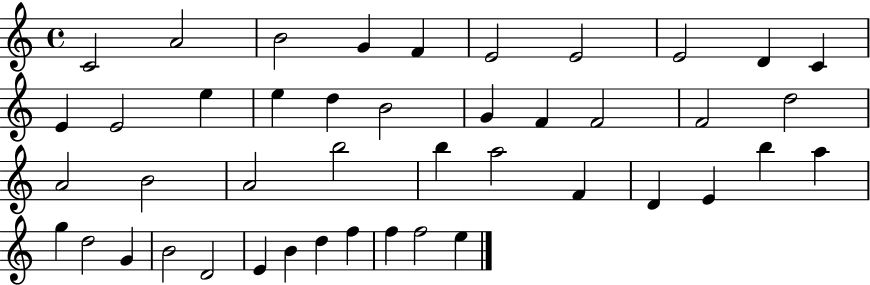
{
  \clef treble
  \time 4/4
  \defaultTimeSignature
  \key c \major
  c'2 a'2 | b'2 g'4 f'4 | e'2 e'2 | e'2 d'4 c'4 | \break e'4 e'2 e''4 | e''4 d''4 b'2 | g'4 f'4 f'2 | f'2 d''2 | \break a'2 b'2 | a'2 b''2 | b''4 a''2 f'4 | d'4 e'4 b''4 a''4 | \break g''4 d''2 g'4 | b'2 d'2 | e'4 b'4 d''4 f''4 | f''4 f''2 e''4 | \break \bar "|."
}